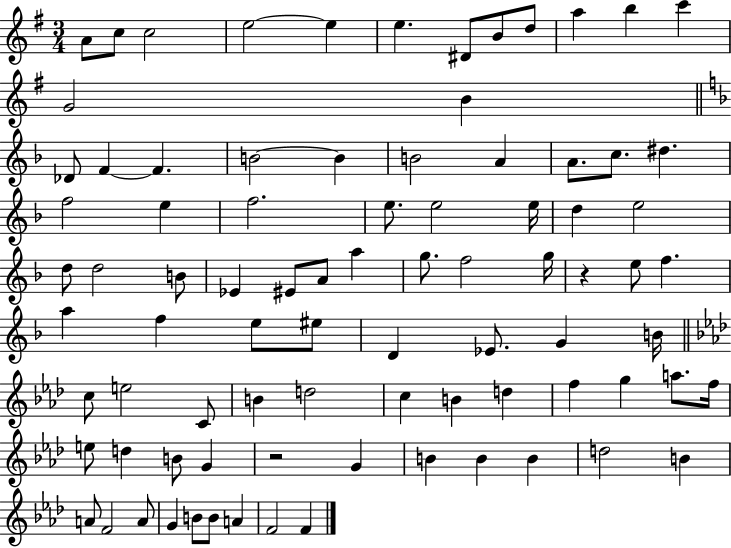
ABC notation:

X:1
T:
M:3/4
L:1/8
K:G
A c c4 | e4- e2 | e3 ^D B =d | a2 b2 c'2 |
G4 B2 ||
K:Dm
_D F2- F3 | =B4- =B2 | =B4 A2 | A3/2 c3/2 ^d3 |
f4 e2 | f6 | e3/2 e4 e/2 | d2 e4 |
d d4 =B | _E2 ^E A a2 | g3/2 f4 g/2 | z2 e f3 |
a2 f2 e ^e | D2 _E3/2 G2 =B/2 ||
K:Ab
c =e4 C | =B2 =d4 | c2 =B2 =d2 | f2 g2 =a3/2 f/2 |
=e =d2 =B G2 | z4 G2 | =B2 =B2 =B2 | =d4 =B2 |
=A F4 =A | G2 =B =B =A2 | F4 F2 |]